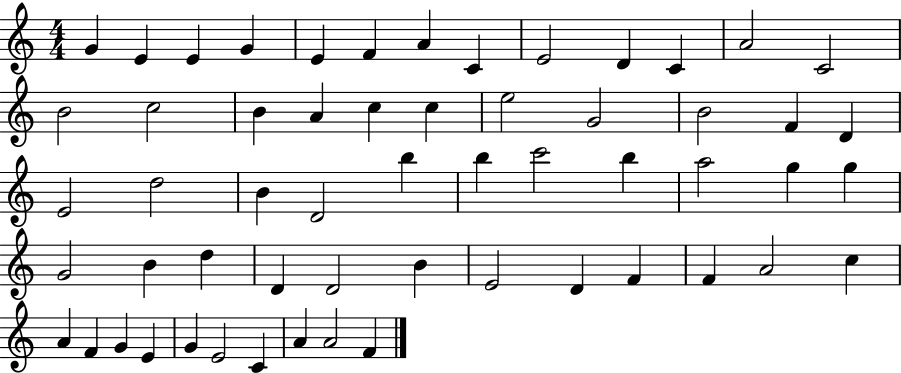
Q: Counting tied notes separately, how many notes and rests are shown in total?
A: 57